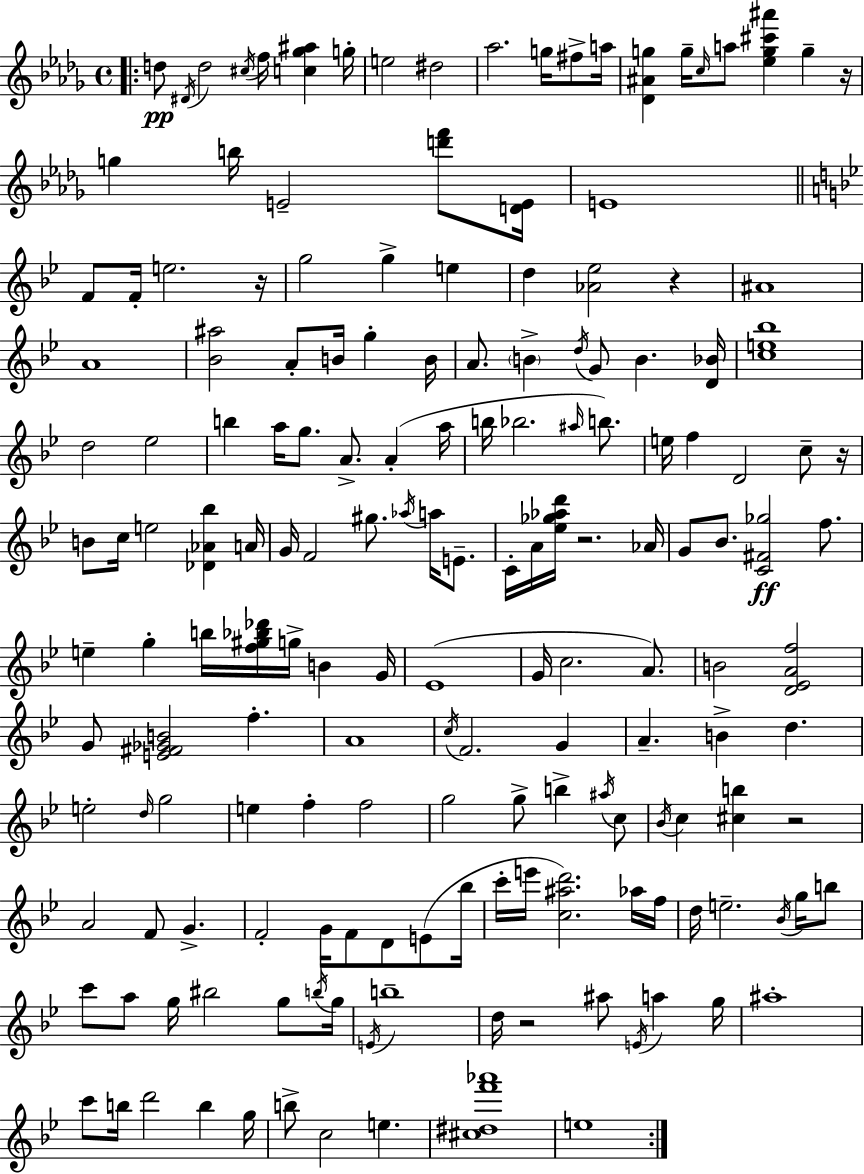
D5/e {D#4/s} D5/h {C#5/s} F5/s [C5,Gb5,A#5]/q G5/s E5/h D#5/h Ab5/h. G5/s F#5/e A5/s [Db4,A#4,G5]/q G5/s {C5/s} A5/e [Eb5,G5,C#6,A#6]/q G5/q R/s G5/q B5/s E4/h [D6,F6]/e [D4,E4]/s E4/w F4/e F4/s E5/h. R/s G5/h G5/q E5/q D5/q [Ab4,Eb5]/h R/q A#4/w A4/w [Bb4,A#5]/h A4/e B4/s G5/q B4/s A4/e. B4/q {D5/s} G4/e B4/q. [D4,Bb4]/s [C5,E5,Bb5]/w D5/h Eb5/h B5/q A5/s G5/e. A4/e. A4/q A5/s B5/s Bb5/h. {A#5/s} B5/e. E5/s F5/q D4/h C5/e R/s B4/e C5/s E5/h [Db4,Ab4,Bb5]/q A4/s G4/s F4/h G#5/e. {Ab5/s} A5/s E4/e. C4/s A4/s [Eb5,Gb5,Ab5,D6]/s R/h. Ab4/s G4/e Bb4/e. [C4,F#4,Gb5]/h F5/e. E5/q G5/q B5/s [F5,G#5,Bb5,Db6]/s G5/s B4/q G4/s Eb4/w G4/s C5/h. A4/e. B4/h [D4,Eb4,A4,F5]/h G4/e [E4,F#4,Gb4,B4]/h F5/q. A4/w {C5/s} F4/h. G4/q A4/q. B4/q D5/q. E5/h {D5/s} G5/h E5/q F5/q F5/h G5/h G5/e B5/q {A#5/s} C5/e {Bb4/s} C5/q [C#5,B5]/q R/h A4/h F4/e G4/q. F4/h G4/s F4/e D4/e E4/e Bb5/s C6/s E6/s [C5,A#5,D6]/h. Ab5/s F5/s D5/s E5/h. {Bb4/s} G5/s B5/e C6/e A5/e G5/s B#5/h G5/e {B5/s} G5/s {E4/s} B5/w D5/s R/h A#5/e {E4/s} A5/q G5/s A#5/w C6/e B5/s D6/h B5/q G5/s B5/e C5/h E5/q. [C#5,D#5,F6,Ab6]/w E5/w